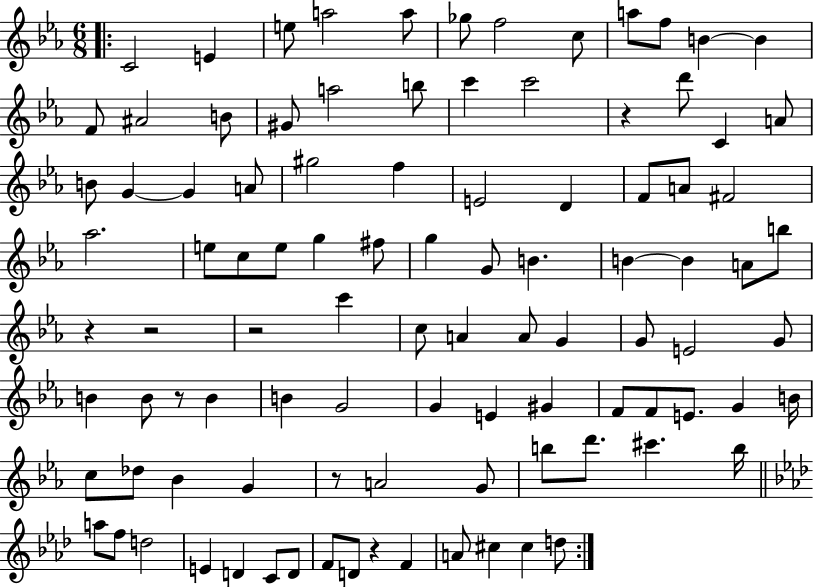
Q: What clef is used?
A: treble